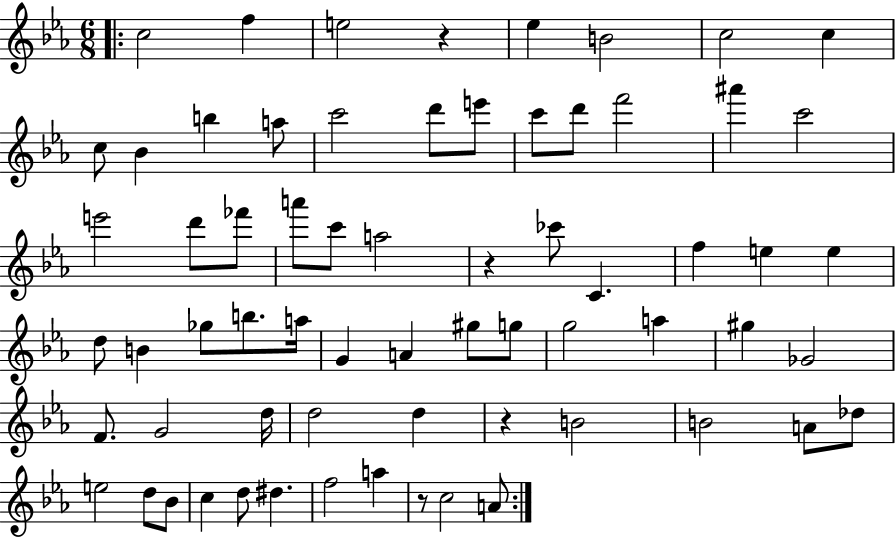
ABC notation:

X:1
T:
M:6/8
L:1/8
K:Eb
|: c4 f2 | =e4 z2 | e2 =B4 | c4 c2 |
c B2 =b2 =a | c'4 d' =e' | c' d' f'4 | ^a'2 c'4 |
=e'4 d' _f' | =a' c' =a4 | z2 _c' =C3 | f2 =e2 =e2 |
d =B2 _g =b3/2 =a/2 | G2 =A2 ^g =g | g4 =a2 | ^g2 _G4 |
F3/2 G4 d/2 | d4 d2 | z2 =B4 | =B4 =A _d |
=e4 d B | c2 d ^d3 | f4 =a2 | z c4 =A :|